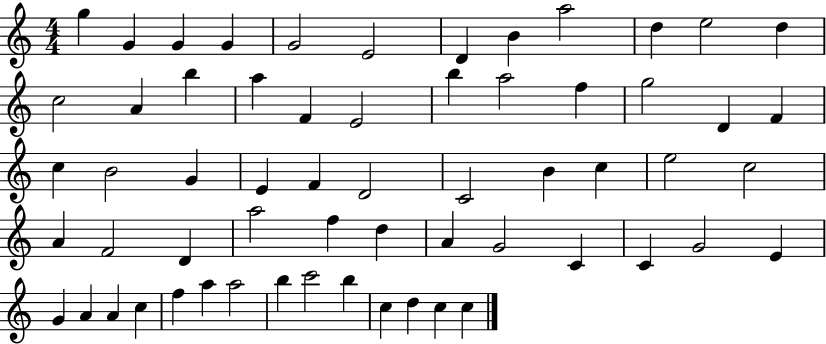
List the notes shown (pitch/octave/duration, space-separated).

G5/q G4/q G4/q G4/q G4/h E4/h D4/q B4/q A5/h D5/q E5/h D5/q C5/h A4/q B5/q A5/q F4/q E4/h B5/q A5/h F5/q G5/h D4/q F4/q C5/q B4/h G4/q E4/q F4/q D4/h C4/h B4/q C5/q E5/h C5/h A4/q F4/h D4/q A5/h F5/q D5/q A4/q G4/h C4/q C4/q G4/h E4/q G4/q A4/q A4/q C5/q F5/q A5/q A5/h B5/q C6/h B5/q C5/q D5/q C5/q C5/q